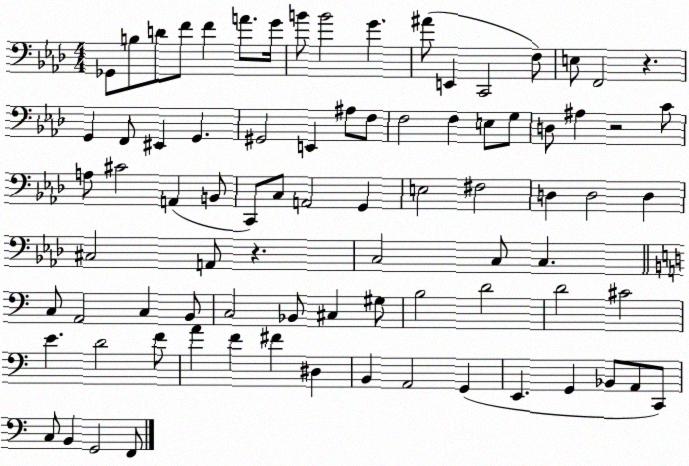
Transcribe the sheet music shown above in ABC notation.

X:1
T:
M:4/4
L:1/8
K:Ab clef=bass
_G,, =B, =D F F2 =A3/2 =G/2 | =B =B4 G3 | (^A =E,,2 C,,4 F,) | =E, F,,4 z3 |
G,,2 F,, ^E,,2 G,,3 | ^G,,4 =E,,2 ^A, F, | F,4 F,2 =E, G, | =D, ^A,2 z4 C |
=A, ^C4 (=A,,2 =B,, | C,,) C, =A,,4 G,,2 | =E,4 ^F,4 | =D,2 =D,4 =D,2 |
^C,4 =A,, z3 | C,4 C, C,3 ||
K:C clef=bass
C, A,,4 C,2 B,, | C,4 _B,, ^C,2 ^G, | B,4 D4 | D4 ^C4 |
E3 D4 F | A2 F2 ^F2 ^D,2 | B,,2 A,,4 (G,,2 | E,,3 G,,2 _B,, A,, C,,) |
C, B,,2 G,,4 F,, |]